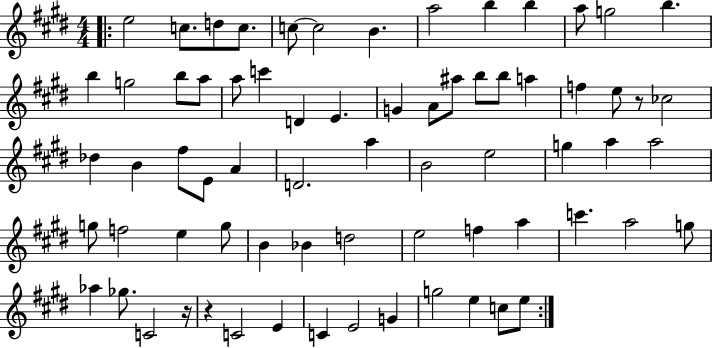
E5/h C5/e. D5/e C5/e. C5/e C5/h B4/q. A5/h B5/q B5/q A5/e G5/h B5/q. B5/q G5/h B5/e A5/e A5/e C6/q D4/q E4/q. G4/q A4/e A#5/e B5/e B5/e A5/q F5/q E5/e R/e Cb5/h Db5/q B4/q F#5/e E4/e A4/q D4/h. A5/q B4/h E5/h G5/q A5/q A5/h G5/e F5/h E5/q G5/e B4/q Bb4/q D5/h E5/h F5/q A5/q C6/q. A5/h G5/e Ab5/q Gb5/e. C4/h R/s R/q C4/h E4/q C4/q E4/h G4/q G5/h E5/q C5/e E5/e